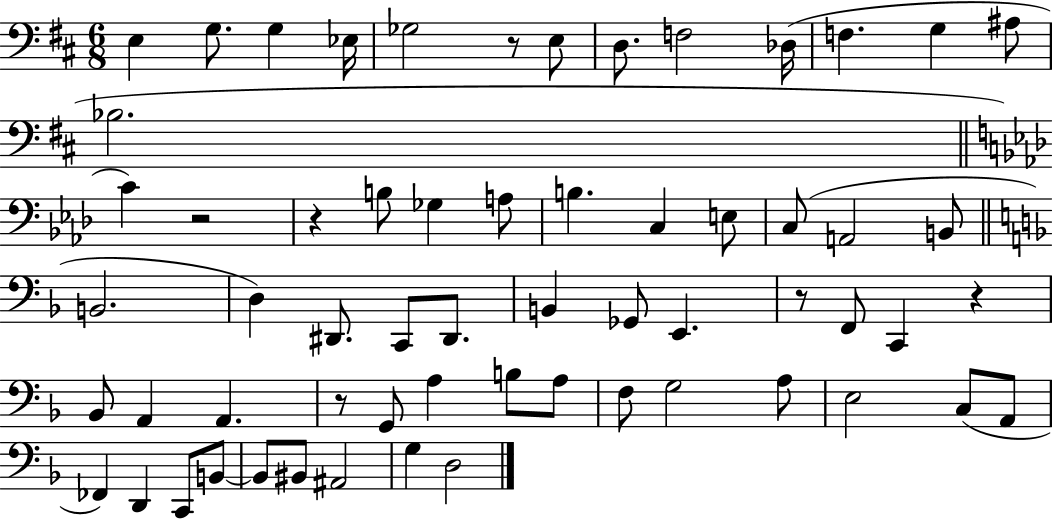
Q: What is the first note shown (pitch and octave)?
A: E3